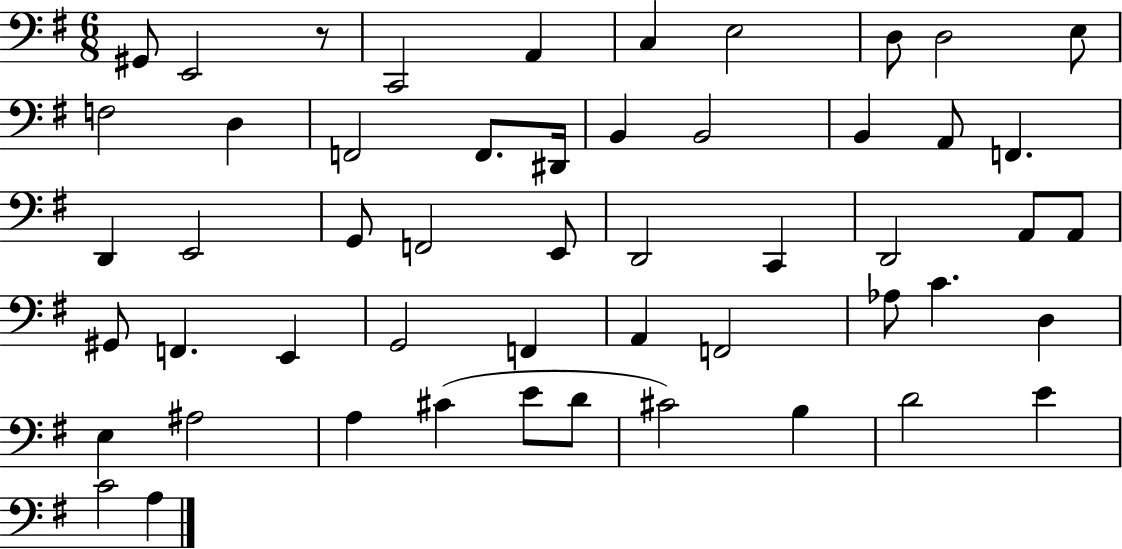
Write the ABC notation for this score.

X:1
T:
M:6/8
L:1/8
K:G clef=bass
^G,, E,,4 z | C,,4 A,,2 | C,2 E,4 | D, D,4 E, |
=F,4 D,2 | =F,,4 =F,,3/2 ^D,,/2 | B,,2 B,,4 | B,,2 A,, =F,,3 |
D,,2 E,,4 | G,, =F,,4 E,, | D,,4 C,,2 | D,,4 A,, A,, |
^G,, =F,,3 E,,2 | G,,4 =F,,2 | A,,2 =F,,4 | _A, C3 D,2 |
E,2 ^A,4 | A,2 (^C2 E D | ^C4) B,2 | D4 E2 |
C4 A,2 |]